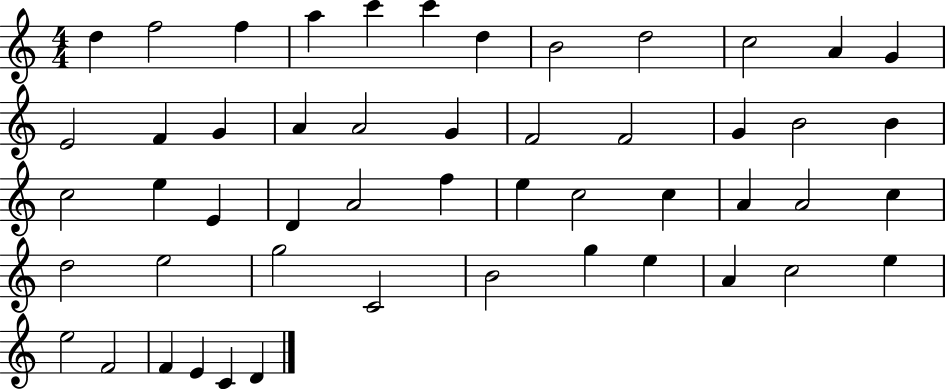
X:1
T:
M:4/4
L:1/8
K:C
d2 f4 f2 | a2 c'2 c'2 d2 | B4 d4 | c4 A2 G2 |
E4 F2 G2 | A2 A4 G2 | F4 F4 | G2 B4 B2 |
c4 e2 E2 | D2 A4 f2 | e2 c4 c2 | A2 A4 c2 |
d4 e4 | g4 C4 | B4 g2 e2 | A2 c4 e2 |
e4 F4 | F2 E2 C2 D2 |]